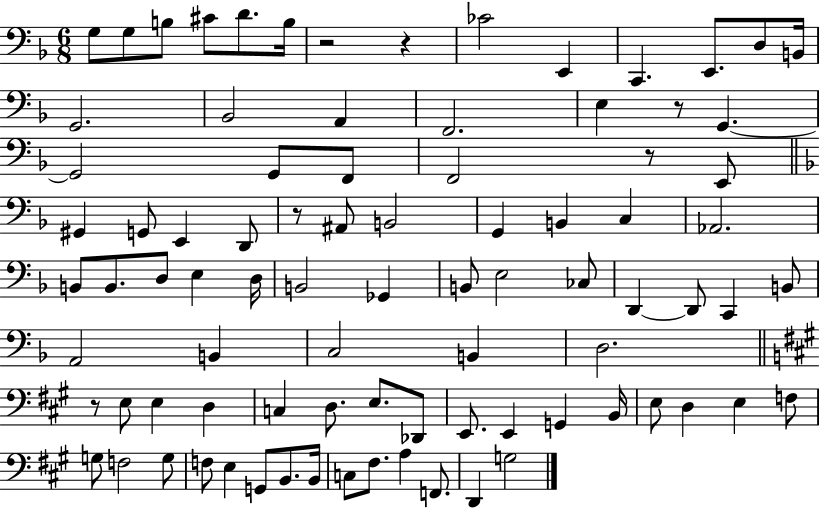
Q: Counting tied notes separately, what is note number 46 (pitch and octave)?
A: C2